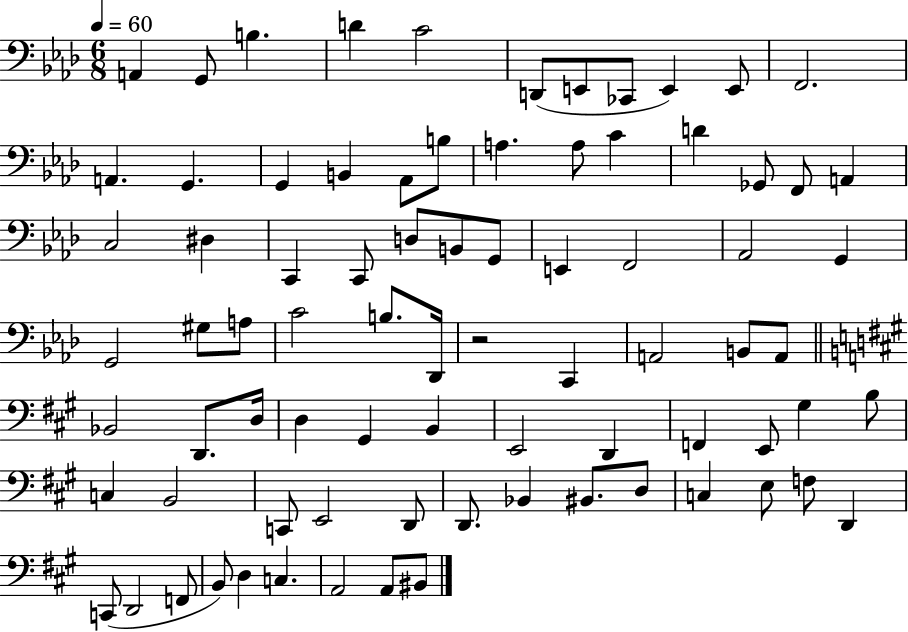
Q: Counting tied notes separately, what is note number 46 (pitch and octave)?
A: Bb2